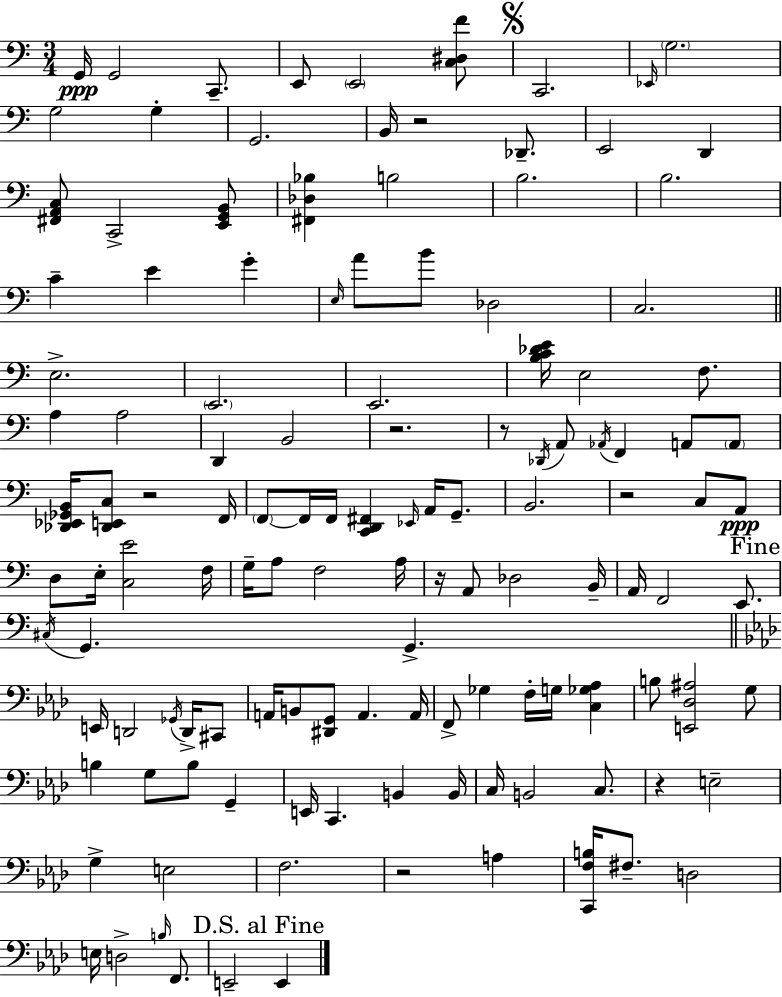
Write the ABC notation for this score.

X:1
T:
M:3/4
L:1/8
K:C clef=bass
!ppp!G,,/2 G,,4 !tenuto!C,,3/2 | E,, E,,4 [C,^D,F] !segno!| C,,6 | {_E,,/2} G,6 |
G,4 .G,2 | G,,6 | B,,/2 z4 !tenuto!_D,,3/2 | E,,4 D,,2 |
[^F,,A,,C,] !accent!C,,4 [E,,G,,B,,] | [^F,,_D,_B,]2 =B,4 | B,6 | B,6 |
!tenuto!C2 E2 .G2 | {E,/2} A B _D,4 | C,6 ||
K:Am clef=bass
!accent!E,6 | E,,6 | E,,6 | [B,C_DE]/2 E,4 F,3/2 |
A,2 A,4 | D,,2 B,,4 | z6 | z {/_D,,/2} A,, {/_A,,/2} F,,2 =A,, =A,, |
[_D,,_E,,_G,,B,,]/2 [_D,,=E,,C,] z4 F,,/2 | F,,- F,,/2 F,,/2 [C,,D,,^F,,]2 {_E,,/2} A,,/2 !tenuto!G,,3/2 | B,,6 | z4 C, !ppp!A,, |
D, .E,/2 [C,E]4 F,/2 | !tenuto!G,/2 A, F,4 A,/2 | z/2 A,, _D,4 !tenuto!B,,/2 | A,,/2 F,,4 E,,3/2 "^Fine"|
{/^C,/2} G,,3 !accent!G,,3 ||
K:Fm clef=bass
=E,,/2 =D,,4 {/_G,,/2} !accent!=D,,/2 ^C,, | =A,,/2 =B,, [^D,,G,,] =A,,3 =A,,/2 | !accent!F,, _G,2 .F,/2 =G,/2 [C,_G,A,]2 | =B, [=E,,D,^A,]4 G, |
=B,2 G, =B, !tenuto!G,,2 | =E,,/2 C,,3 =B,,2 =B,,/2 | C,/2 =B,,4 C,3/2 | z2 !tenuto!=E,4 |
!accent!G,2 =E,4 | F,6 | z4 =A,2 | [C,,F,=B,]/2 !tenuto!^F,3/2 =D,4 |
=E,/2 !accent!=D,4 {=B,/2} F,,3/2 | !tenuto!=E,,4 =E,,2 "^D.S. al Fine"|]